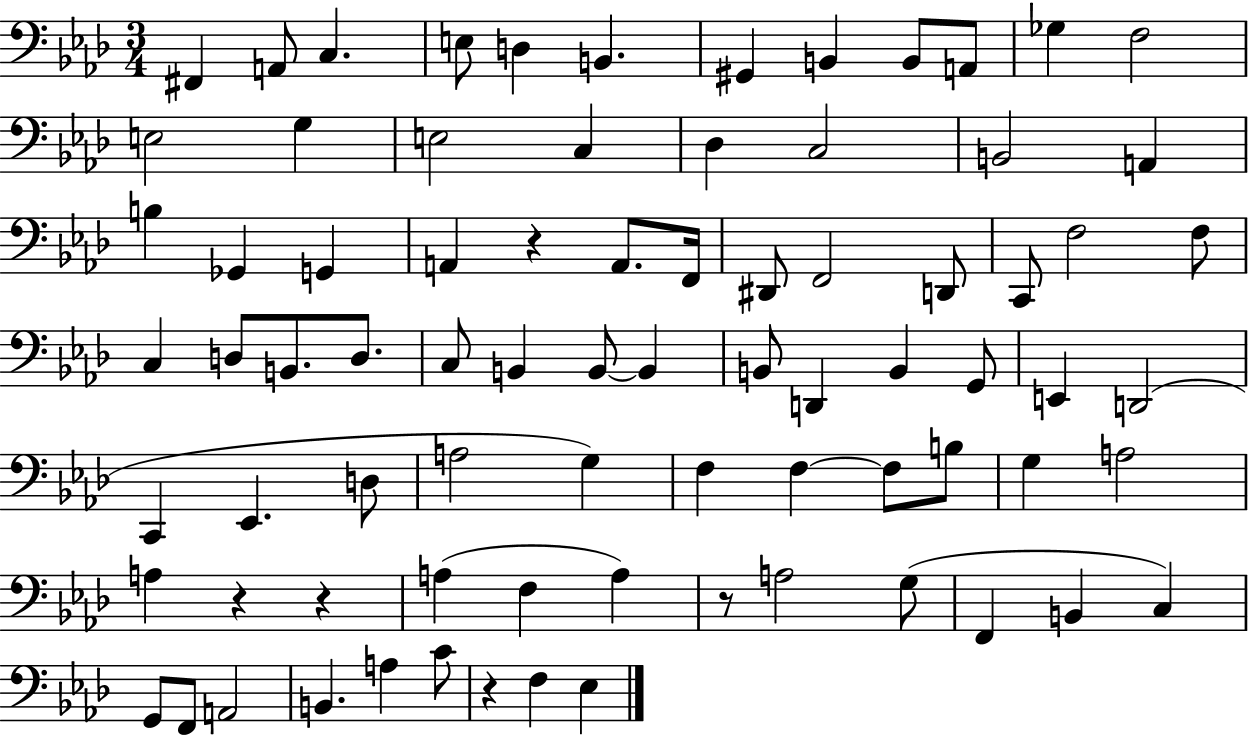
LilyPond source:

{
  \clef bass
  \numericTimeSignature
  \time 3/4
  \key aes \major
  fis,4 a,8 c4. | e8 d4 b,4. | gis,4 b,4 b,8 a,8 | ges4 f2 | \break e2 g4 | e2 c4 | des4 c2 | b,2 a,4 | \break b4 ges,4 g,4 | a,4 r4 a,8. f,16 | dis,8 f,2 d,8 | c,8 f2 f8 | \break c4 d8 b,8. d8. | c8 b,4 b,8~ b,4 | b,8 d,4 b,4 g,8 | e,4 d,2( | \break c,4 ees,4. d8 | a2 g4) | f4 f4~ f8 b8 | g4 a2 | \break a4 r4 r4 | a4( f4 a4) | r8 a2 g8( | f,4 b,4 c4) | \break g,8 f,8 a,2 | b,4. a4 c'8 | r4 f4 ees4 | \bar "|."
}